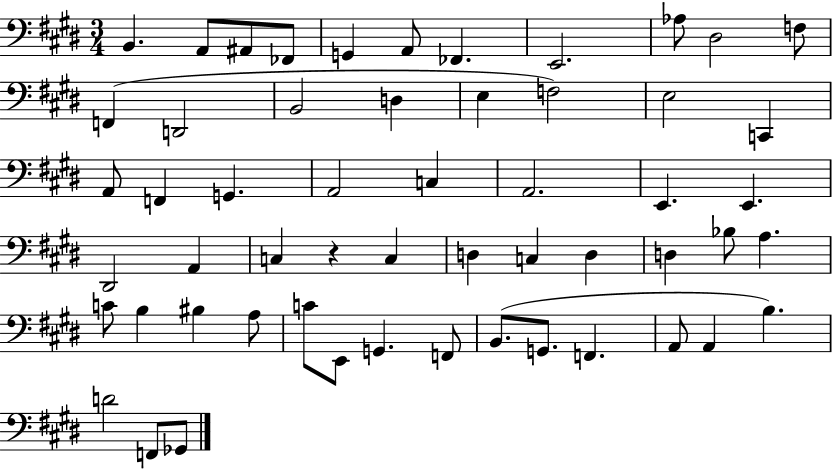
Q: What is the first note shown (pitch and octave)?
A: B2